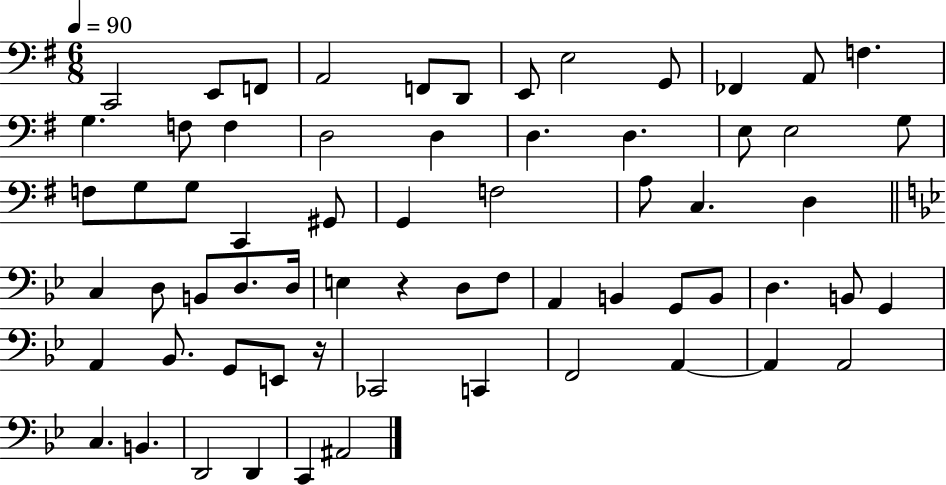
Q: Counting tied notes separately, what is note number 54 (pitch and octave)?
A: F2